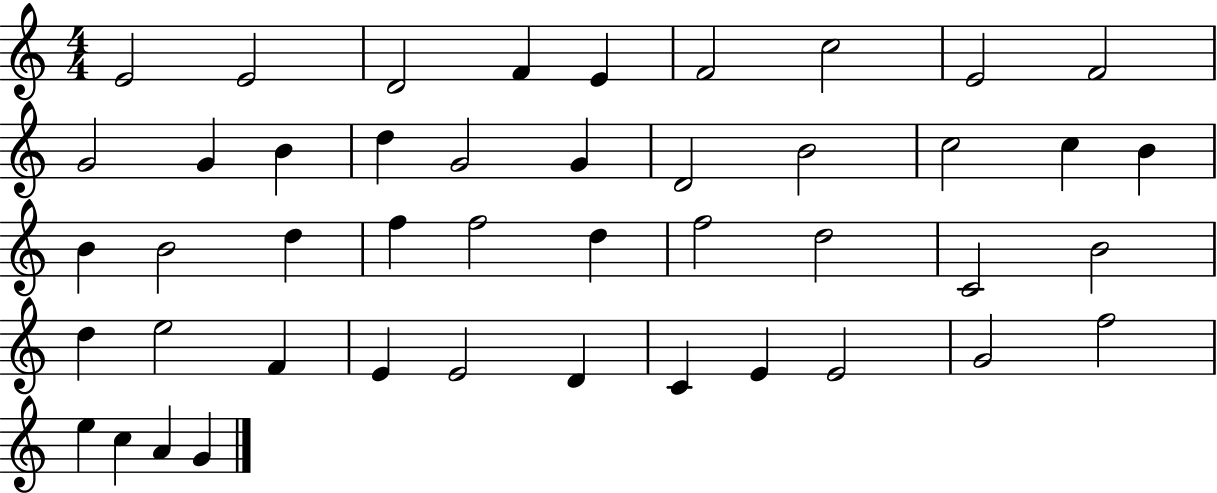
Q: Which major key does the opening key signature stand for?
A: C major